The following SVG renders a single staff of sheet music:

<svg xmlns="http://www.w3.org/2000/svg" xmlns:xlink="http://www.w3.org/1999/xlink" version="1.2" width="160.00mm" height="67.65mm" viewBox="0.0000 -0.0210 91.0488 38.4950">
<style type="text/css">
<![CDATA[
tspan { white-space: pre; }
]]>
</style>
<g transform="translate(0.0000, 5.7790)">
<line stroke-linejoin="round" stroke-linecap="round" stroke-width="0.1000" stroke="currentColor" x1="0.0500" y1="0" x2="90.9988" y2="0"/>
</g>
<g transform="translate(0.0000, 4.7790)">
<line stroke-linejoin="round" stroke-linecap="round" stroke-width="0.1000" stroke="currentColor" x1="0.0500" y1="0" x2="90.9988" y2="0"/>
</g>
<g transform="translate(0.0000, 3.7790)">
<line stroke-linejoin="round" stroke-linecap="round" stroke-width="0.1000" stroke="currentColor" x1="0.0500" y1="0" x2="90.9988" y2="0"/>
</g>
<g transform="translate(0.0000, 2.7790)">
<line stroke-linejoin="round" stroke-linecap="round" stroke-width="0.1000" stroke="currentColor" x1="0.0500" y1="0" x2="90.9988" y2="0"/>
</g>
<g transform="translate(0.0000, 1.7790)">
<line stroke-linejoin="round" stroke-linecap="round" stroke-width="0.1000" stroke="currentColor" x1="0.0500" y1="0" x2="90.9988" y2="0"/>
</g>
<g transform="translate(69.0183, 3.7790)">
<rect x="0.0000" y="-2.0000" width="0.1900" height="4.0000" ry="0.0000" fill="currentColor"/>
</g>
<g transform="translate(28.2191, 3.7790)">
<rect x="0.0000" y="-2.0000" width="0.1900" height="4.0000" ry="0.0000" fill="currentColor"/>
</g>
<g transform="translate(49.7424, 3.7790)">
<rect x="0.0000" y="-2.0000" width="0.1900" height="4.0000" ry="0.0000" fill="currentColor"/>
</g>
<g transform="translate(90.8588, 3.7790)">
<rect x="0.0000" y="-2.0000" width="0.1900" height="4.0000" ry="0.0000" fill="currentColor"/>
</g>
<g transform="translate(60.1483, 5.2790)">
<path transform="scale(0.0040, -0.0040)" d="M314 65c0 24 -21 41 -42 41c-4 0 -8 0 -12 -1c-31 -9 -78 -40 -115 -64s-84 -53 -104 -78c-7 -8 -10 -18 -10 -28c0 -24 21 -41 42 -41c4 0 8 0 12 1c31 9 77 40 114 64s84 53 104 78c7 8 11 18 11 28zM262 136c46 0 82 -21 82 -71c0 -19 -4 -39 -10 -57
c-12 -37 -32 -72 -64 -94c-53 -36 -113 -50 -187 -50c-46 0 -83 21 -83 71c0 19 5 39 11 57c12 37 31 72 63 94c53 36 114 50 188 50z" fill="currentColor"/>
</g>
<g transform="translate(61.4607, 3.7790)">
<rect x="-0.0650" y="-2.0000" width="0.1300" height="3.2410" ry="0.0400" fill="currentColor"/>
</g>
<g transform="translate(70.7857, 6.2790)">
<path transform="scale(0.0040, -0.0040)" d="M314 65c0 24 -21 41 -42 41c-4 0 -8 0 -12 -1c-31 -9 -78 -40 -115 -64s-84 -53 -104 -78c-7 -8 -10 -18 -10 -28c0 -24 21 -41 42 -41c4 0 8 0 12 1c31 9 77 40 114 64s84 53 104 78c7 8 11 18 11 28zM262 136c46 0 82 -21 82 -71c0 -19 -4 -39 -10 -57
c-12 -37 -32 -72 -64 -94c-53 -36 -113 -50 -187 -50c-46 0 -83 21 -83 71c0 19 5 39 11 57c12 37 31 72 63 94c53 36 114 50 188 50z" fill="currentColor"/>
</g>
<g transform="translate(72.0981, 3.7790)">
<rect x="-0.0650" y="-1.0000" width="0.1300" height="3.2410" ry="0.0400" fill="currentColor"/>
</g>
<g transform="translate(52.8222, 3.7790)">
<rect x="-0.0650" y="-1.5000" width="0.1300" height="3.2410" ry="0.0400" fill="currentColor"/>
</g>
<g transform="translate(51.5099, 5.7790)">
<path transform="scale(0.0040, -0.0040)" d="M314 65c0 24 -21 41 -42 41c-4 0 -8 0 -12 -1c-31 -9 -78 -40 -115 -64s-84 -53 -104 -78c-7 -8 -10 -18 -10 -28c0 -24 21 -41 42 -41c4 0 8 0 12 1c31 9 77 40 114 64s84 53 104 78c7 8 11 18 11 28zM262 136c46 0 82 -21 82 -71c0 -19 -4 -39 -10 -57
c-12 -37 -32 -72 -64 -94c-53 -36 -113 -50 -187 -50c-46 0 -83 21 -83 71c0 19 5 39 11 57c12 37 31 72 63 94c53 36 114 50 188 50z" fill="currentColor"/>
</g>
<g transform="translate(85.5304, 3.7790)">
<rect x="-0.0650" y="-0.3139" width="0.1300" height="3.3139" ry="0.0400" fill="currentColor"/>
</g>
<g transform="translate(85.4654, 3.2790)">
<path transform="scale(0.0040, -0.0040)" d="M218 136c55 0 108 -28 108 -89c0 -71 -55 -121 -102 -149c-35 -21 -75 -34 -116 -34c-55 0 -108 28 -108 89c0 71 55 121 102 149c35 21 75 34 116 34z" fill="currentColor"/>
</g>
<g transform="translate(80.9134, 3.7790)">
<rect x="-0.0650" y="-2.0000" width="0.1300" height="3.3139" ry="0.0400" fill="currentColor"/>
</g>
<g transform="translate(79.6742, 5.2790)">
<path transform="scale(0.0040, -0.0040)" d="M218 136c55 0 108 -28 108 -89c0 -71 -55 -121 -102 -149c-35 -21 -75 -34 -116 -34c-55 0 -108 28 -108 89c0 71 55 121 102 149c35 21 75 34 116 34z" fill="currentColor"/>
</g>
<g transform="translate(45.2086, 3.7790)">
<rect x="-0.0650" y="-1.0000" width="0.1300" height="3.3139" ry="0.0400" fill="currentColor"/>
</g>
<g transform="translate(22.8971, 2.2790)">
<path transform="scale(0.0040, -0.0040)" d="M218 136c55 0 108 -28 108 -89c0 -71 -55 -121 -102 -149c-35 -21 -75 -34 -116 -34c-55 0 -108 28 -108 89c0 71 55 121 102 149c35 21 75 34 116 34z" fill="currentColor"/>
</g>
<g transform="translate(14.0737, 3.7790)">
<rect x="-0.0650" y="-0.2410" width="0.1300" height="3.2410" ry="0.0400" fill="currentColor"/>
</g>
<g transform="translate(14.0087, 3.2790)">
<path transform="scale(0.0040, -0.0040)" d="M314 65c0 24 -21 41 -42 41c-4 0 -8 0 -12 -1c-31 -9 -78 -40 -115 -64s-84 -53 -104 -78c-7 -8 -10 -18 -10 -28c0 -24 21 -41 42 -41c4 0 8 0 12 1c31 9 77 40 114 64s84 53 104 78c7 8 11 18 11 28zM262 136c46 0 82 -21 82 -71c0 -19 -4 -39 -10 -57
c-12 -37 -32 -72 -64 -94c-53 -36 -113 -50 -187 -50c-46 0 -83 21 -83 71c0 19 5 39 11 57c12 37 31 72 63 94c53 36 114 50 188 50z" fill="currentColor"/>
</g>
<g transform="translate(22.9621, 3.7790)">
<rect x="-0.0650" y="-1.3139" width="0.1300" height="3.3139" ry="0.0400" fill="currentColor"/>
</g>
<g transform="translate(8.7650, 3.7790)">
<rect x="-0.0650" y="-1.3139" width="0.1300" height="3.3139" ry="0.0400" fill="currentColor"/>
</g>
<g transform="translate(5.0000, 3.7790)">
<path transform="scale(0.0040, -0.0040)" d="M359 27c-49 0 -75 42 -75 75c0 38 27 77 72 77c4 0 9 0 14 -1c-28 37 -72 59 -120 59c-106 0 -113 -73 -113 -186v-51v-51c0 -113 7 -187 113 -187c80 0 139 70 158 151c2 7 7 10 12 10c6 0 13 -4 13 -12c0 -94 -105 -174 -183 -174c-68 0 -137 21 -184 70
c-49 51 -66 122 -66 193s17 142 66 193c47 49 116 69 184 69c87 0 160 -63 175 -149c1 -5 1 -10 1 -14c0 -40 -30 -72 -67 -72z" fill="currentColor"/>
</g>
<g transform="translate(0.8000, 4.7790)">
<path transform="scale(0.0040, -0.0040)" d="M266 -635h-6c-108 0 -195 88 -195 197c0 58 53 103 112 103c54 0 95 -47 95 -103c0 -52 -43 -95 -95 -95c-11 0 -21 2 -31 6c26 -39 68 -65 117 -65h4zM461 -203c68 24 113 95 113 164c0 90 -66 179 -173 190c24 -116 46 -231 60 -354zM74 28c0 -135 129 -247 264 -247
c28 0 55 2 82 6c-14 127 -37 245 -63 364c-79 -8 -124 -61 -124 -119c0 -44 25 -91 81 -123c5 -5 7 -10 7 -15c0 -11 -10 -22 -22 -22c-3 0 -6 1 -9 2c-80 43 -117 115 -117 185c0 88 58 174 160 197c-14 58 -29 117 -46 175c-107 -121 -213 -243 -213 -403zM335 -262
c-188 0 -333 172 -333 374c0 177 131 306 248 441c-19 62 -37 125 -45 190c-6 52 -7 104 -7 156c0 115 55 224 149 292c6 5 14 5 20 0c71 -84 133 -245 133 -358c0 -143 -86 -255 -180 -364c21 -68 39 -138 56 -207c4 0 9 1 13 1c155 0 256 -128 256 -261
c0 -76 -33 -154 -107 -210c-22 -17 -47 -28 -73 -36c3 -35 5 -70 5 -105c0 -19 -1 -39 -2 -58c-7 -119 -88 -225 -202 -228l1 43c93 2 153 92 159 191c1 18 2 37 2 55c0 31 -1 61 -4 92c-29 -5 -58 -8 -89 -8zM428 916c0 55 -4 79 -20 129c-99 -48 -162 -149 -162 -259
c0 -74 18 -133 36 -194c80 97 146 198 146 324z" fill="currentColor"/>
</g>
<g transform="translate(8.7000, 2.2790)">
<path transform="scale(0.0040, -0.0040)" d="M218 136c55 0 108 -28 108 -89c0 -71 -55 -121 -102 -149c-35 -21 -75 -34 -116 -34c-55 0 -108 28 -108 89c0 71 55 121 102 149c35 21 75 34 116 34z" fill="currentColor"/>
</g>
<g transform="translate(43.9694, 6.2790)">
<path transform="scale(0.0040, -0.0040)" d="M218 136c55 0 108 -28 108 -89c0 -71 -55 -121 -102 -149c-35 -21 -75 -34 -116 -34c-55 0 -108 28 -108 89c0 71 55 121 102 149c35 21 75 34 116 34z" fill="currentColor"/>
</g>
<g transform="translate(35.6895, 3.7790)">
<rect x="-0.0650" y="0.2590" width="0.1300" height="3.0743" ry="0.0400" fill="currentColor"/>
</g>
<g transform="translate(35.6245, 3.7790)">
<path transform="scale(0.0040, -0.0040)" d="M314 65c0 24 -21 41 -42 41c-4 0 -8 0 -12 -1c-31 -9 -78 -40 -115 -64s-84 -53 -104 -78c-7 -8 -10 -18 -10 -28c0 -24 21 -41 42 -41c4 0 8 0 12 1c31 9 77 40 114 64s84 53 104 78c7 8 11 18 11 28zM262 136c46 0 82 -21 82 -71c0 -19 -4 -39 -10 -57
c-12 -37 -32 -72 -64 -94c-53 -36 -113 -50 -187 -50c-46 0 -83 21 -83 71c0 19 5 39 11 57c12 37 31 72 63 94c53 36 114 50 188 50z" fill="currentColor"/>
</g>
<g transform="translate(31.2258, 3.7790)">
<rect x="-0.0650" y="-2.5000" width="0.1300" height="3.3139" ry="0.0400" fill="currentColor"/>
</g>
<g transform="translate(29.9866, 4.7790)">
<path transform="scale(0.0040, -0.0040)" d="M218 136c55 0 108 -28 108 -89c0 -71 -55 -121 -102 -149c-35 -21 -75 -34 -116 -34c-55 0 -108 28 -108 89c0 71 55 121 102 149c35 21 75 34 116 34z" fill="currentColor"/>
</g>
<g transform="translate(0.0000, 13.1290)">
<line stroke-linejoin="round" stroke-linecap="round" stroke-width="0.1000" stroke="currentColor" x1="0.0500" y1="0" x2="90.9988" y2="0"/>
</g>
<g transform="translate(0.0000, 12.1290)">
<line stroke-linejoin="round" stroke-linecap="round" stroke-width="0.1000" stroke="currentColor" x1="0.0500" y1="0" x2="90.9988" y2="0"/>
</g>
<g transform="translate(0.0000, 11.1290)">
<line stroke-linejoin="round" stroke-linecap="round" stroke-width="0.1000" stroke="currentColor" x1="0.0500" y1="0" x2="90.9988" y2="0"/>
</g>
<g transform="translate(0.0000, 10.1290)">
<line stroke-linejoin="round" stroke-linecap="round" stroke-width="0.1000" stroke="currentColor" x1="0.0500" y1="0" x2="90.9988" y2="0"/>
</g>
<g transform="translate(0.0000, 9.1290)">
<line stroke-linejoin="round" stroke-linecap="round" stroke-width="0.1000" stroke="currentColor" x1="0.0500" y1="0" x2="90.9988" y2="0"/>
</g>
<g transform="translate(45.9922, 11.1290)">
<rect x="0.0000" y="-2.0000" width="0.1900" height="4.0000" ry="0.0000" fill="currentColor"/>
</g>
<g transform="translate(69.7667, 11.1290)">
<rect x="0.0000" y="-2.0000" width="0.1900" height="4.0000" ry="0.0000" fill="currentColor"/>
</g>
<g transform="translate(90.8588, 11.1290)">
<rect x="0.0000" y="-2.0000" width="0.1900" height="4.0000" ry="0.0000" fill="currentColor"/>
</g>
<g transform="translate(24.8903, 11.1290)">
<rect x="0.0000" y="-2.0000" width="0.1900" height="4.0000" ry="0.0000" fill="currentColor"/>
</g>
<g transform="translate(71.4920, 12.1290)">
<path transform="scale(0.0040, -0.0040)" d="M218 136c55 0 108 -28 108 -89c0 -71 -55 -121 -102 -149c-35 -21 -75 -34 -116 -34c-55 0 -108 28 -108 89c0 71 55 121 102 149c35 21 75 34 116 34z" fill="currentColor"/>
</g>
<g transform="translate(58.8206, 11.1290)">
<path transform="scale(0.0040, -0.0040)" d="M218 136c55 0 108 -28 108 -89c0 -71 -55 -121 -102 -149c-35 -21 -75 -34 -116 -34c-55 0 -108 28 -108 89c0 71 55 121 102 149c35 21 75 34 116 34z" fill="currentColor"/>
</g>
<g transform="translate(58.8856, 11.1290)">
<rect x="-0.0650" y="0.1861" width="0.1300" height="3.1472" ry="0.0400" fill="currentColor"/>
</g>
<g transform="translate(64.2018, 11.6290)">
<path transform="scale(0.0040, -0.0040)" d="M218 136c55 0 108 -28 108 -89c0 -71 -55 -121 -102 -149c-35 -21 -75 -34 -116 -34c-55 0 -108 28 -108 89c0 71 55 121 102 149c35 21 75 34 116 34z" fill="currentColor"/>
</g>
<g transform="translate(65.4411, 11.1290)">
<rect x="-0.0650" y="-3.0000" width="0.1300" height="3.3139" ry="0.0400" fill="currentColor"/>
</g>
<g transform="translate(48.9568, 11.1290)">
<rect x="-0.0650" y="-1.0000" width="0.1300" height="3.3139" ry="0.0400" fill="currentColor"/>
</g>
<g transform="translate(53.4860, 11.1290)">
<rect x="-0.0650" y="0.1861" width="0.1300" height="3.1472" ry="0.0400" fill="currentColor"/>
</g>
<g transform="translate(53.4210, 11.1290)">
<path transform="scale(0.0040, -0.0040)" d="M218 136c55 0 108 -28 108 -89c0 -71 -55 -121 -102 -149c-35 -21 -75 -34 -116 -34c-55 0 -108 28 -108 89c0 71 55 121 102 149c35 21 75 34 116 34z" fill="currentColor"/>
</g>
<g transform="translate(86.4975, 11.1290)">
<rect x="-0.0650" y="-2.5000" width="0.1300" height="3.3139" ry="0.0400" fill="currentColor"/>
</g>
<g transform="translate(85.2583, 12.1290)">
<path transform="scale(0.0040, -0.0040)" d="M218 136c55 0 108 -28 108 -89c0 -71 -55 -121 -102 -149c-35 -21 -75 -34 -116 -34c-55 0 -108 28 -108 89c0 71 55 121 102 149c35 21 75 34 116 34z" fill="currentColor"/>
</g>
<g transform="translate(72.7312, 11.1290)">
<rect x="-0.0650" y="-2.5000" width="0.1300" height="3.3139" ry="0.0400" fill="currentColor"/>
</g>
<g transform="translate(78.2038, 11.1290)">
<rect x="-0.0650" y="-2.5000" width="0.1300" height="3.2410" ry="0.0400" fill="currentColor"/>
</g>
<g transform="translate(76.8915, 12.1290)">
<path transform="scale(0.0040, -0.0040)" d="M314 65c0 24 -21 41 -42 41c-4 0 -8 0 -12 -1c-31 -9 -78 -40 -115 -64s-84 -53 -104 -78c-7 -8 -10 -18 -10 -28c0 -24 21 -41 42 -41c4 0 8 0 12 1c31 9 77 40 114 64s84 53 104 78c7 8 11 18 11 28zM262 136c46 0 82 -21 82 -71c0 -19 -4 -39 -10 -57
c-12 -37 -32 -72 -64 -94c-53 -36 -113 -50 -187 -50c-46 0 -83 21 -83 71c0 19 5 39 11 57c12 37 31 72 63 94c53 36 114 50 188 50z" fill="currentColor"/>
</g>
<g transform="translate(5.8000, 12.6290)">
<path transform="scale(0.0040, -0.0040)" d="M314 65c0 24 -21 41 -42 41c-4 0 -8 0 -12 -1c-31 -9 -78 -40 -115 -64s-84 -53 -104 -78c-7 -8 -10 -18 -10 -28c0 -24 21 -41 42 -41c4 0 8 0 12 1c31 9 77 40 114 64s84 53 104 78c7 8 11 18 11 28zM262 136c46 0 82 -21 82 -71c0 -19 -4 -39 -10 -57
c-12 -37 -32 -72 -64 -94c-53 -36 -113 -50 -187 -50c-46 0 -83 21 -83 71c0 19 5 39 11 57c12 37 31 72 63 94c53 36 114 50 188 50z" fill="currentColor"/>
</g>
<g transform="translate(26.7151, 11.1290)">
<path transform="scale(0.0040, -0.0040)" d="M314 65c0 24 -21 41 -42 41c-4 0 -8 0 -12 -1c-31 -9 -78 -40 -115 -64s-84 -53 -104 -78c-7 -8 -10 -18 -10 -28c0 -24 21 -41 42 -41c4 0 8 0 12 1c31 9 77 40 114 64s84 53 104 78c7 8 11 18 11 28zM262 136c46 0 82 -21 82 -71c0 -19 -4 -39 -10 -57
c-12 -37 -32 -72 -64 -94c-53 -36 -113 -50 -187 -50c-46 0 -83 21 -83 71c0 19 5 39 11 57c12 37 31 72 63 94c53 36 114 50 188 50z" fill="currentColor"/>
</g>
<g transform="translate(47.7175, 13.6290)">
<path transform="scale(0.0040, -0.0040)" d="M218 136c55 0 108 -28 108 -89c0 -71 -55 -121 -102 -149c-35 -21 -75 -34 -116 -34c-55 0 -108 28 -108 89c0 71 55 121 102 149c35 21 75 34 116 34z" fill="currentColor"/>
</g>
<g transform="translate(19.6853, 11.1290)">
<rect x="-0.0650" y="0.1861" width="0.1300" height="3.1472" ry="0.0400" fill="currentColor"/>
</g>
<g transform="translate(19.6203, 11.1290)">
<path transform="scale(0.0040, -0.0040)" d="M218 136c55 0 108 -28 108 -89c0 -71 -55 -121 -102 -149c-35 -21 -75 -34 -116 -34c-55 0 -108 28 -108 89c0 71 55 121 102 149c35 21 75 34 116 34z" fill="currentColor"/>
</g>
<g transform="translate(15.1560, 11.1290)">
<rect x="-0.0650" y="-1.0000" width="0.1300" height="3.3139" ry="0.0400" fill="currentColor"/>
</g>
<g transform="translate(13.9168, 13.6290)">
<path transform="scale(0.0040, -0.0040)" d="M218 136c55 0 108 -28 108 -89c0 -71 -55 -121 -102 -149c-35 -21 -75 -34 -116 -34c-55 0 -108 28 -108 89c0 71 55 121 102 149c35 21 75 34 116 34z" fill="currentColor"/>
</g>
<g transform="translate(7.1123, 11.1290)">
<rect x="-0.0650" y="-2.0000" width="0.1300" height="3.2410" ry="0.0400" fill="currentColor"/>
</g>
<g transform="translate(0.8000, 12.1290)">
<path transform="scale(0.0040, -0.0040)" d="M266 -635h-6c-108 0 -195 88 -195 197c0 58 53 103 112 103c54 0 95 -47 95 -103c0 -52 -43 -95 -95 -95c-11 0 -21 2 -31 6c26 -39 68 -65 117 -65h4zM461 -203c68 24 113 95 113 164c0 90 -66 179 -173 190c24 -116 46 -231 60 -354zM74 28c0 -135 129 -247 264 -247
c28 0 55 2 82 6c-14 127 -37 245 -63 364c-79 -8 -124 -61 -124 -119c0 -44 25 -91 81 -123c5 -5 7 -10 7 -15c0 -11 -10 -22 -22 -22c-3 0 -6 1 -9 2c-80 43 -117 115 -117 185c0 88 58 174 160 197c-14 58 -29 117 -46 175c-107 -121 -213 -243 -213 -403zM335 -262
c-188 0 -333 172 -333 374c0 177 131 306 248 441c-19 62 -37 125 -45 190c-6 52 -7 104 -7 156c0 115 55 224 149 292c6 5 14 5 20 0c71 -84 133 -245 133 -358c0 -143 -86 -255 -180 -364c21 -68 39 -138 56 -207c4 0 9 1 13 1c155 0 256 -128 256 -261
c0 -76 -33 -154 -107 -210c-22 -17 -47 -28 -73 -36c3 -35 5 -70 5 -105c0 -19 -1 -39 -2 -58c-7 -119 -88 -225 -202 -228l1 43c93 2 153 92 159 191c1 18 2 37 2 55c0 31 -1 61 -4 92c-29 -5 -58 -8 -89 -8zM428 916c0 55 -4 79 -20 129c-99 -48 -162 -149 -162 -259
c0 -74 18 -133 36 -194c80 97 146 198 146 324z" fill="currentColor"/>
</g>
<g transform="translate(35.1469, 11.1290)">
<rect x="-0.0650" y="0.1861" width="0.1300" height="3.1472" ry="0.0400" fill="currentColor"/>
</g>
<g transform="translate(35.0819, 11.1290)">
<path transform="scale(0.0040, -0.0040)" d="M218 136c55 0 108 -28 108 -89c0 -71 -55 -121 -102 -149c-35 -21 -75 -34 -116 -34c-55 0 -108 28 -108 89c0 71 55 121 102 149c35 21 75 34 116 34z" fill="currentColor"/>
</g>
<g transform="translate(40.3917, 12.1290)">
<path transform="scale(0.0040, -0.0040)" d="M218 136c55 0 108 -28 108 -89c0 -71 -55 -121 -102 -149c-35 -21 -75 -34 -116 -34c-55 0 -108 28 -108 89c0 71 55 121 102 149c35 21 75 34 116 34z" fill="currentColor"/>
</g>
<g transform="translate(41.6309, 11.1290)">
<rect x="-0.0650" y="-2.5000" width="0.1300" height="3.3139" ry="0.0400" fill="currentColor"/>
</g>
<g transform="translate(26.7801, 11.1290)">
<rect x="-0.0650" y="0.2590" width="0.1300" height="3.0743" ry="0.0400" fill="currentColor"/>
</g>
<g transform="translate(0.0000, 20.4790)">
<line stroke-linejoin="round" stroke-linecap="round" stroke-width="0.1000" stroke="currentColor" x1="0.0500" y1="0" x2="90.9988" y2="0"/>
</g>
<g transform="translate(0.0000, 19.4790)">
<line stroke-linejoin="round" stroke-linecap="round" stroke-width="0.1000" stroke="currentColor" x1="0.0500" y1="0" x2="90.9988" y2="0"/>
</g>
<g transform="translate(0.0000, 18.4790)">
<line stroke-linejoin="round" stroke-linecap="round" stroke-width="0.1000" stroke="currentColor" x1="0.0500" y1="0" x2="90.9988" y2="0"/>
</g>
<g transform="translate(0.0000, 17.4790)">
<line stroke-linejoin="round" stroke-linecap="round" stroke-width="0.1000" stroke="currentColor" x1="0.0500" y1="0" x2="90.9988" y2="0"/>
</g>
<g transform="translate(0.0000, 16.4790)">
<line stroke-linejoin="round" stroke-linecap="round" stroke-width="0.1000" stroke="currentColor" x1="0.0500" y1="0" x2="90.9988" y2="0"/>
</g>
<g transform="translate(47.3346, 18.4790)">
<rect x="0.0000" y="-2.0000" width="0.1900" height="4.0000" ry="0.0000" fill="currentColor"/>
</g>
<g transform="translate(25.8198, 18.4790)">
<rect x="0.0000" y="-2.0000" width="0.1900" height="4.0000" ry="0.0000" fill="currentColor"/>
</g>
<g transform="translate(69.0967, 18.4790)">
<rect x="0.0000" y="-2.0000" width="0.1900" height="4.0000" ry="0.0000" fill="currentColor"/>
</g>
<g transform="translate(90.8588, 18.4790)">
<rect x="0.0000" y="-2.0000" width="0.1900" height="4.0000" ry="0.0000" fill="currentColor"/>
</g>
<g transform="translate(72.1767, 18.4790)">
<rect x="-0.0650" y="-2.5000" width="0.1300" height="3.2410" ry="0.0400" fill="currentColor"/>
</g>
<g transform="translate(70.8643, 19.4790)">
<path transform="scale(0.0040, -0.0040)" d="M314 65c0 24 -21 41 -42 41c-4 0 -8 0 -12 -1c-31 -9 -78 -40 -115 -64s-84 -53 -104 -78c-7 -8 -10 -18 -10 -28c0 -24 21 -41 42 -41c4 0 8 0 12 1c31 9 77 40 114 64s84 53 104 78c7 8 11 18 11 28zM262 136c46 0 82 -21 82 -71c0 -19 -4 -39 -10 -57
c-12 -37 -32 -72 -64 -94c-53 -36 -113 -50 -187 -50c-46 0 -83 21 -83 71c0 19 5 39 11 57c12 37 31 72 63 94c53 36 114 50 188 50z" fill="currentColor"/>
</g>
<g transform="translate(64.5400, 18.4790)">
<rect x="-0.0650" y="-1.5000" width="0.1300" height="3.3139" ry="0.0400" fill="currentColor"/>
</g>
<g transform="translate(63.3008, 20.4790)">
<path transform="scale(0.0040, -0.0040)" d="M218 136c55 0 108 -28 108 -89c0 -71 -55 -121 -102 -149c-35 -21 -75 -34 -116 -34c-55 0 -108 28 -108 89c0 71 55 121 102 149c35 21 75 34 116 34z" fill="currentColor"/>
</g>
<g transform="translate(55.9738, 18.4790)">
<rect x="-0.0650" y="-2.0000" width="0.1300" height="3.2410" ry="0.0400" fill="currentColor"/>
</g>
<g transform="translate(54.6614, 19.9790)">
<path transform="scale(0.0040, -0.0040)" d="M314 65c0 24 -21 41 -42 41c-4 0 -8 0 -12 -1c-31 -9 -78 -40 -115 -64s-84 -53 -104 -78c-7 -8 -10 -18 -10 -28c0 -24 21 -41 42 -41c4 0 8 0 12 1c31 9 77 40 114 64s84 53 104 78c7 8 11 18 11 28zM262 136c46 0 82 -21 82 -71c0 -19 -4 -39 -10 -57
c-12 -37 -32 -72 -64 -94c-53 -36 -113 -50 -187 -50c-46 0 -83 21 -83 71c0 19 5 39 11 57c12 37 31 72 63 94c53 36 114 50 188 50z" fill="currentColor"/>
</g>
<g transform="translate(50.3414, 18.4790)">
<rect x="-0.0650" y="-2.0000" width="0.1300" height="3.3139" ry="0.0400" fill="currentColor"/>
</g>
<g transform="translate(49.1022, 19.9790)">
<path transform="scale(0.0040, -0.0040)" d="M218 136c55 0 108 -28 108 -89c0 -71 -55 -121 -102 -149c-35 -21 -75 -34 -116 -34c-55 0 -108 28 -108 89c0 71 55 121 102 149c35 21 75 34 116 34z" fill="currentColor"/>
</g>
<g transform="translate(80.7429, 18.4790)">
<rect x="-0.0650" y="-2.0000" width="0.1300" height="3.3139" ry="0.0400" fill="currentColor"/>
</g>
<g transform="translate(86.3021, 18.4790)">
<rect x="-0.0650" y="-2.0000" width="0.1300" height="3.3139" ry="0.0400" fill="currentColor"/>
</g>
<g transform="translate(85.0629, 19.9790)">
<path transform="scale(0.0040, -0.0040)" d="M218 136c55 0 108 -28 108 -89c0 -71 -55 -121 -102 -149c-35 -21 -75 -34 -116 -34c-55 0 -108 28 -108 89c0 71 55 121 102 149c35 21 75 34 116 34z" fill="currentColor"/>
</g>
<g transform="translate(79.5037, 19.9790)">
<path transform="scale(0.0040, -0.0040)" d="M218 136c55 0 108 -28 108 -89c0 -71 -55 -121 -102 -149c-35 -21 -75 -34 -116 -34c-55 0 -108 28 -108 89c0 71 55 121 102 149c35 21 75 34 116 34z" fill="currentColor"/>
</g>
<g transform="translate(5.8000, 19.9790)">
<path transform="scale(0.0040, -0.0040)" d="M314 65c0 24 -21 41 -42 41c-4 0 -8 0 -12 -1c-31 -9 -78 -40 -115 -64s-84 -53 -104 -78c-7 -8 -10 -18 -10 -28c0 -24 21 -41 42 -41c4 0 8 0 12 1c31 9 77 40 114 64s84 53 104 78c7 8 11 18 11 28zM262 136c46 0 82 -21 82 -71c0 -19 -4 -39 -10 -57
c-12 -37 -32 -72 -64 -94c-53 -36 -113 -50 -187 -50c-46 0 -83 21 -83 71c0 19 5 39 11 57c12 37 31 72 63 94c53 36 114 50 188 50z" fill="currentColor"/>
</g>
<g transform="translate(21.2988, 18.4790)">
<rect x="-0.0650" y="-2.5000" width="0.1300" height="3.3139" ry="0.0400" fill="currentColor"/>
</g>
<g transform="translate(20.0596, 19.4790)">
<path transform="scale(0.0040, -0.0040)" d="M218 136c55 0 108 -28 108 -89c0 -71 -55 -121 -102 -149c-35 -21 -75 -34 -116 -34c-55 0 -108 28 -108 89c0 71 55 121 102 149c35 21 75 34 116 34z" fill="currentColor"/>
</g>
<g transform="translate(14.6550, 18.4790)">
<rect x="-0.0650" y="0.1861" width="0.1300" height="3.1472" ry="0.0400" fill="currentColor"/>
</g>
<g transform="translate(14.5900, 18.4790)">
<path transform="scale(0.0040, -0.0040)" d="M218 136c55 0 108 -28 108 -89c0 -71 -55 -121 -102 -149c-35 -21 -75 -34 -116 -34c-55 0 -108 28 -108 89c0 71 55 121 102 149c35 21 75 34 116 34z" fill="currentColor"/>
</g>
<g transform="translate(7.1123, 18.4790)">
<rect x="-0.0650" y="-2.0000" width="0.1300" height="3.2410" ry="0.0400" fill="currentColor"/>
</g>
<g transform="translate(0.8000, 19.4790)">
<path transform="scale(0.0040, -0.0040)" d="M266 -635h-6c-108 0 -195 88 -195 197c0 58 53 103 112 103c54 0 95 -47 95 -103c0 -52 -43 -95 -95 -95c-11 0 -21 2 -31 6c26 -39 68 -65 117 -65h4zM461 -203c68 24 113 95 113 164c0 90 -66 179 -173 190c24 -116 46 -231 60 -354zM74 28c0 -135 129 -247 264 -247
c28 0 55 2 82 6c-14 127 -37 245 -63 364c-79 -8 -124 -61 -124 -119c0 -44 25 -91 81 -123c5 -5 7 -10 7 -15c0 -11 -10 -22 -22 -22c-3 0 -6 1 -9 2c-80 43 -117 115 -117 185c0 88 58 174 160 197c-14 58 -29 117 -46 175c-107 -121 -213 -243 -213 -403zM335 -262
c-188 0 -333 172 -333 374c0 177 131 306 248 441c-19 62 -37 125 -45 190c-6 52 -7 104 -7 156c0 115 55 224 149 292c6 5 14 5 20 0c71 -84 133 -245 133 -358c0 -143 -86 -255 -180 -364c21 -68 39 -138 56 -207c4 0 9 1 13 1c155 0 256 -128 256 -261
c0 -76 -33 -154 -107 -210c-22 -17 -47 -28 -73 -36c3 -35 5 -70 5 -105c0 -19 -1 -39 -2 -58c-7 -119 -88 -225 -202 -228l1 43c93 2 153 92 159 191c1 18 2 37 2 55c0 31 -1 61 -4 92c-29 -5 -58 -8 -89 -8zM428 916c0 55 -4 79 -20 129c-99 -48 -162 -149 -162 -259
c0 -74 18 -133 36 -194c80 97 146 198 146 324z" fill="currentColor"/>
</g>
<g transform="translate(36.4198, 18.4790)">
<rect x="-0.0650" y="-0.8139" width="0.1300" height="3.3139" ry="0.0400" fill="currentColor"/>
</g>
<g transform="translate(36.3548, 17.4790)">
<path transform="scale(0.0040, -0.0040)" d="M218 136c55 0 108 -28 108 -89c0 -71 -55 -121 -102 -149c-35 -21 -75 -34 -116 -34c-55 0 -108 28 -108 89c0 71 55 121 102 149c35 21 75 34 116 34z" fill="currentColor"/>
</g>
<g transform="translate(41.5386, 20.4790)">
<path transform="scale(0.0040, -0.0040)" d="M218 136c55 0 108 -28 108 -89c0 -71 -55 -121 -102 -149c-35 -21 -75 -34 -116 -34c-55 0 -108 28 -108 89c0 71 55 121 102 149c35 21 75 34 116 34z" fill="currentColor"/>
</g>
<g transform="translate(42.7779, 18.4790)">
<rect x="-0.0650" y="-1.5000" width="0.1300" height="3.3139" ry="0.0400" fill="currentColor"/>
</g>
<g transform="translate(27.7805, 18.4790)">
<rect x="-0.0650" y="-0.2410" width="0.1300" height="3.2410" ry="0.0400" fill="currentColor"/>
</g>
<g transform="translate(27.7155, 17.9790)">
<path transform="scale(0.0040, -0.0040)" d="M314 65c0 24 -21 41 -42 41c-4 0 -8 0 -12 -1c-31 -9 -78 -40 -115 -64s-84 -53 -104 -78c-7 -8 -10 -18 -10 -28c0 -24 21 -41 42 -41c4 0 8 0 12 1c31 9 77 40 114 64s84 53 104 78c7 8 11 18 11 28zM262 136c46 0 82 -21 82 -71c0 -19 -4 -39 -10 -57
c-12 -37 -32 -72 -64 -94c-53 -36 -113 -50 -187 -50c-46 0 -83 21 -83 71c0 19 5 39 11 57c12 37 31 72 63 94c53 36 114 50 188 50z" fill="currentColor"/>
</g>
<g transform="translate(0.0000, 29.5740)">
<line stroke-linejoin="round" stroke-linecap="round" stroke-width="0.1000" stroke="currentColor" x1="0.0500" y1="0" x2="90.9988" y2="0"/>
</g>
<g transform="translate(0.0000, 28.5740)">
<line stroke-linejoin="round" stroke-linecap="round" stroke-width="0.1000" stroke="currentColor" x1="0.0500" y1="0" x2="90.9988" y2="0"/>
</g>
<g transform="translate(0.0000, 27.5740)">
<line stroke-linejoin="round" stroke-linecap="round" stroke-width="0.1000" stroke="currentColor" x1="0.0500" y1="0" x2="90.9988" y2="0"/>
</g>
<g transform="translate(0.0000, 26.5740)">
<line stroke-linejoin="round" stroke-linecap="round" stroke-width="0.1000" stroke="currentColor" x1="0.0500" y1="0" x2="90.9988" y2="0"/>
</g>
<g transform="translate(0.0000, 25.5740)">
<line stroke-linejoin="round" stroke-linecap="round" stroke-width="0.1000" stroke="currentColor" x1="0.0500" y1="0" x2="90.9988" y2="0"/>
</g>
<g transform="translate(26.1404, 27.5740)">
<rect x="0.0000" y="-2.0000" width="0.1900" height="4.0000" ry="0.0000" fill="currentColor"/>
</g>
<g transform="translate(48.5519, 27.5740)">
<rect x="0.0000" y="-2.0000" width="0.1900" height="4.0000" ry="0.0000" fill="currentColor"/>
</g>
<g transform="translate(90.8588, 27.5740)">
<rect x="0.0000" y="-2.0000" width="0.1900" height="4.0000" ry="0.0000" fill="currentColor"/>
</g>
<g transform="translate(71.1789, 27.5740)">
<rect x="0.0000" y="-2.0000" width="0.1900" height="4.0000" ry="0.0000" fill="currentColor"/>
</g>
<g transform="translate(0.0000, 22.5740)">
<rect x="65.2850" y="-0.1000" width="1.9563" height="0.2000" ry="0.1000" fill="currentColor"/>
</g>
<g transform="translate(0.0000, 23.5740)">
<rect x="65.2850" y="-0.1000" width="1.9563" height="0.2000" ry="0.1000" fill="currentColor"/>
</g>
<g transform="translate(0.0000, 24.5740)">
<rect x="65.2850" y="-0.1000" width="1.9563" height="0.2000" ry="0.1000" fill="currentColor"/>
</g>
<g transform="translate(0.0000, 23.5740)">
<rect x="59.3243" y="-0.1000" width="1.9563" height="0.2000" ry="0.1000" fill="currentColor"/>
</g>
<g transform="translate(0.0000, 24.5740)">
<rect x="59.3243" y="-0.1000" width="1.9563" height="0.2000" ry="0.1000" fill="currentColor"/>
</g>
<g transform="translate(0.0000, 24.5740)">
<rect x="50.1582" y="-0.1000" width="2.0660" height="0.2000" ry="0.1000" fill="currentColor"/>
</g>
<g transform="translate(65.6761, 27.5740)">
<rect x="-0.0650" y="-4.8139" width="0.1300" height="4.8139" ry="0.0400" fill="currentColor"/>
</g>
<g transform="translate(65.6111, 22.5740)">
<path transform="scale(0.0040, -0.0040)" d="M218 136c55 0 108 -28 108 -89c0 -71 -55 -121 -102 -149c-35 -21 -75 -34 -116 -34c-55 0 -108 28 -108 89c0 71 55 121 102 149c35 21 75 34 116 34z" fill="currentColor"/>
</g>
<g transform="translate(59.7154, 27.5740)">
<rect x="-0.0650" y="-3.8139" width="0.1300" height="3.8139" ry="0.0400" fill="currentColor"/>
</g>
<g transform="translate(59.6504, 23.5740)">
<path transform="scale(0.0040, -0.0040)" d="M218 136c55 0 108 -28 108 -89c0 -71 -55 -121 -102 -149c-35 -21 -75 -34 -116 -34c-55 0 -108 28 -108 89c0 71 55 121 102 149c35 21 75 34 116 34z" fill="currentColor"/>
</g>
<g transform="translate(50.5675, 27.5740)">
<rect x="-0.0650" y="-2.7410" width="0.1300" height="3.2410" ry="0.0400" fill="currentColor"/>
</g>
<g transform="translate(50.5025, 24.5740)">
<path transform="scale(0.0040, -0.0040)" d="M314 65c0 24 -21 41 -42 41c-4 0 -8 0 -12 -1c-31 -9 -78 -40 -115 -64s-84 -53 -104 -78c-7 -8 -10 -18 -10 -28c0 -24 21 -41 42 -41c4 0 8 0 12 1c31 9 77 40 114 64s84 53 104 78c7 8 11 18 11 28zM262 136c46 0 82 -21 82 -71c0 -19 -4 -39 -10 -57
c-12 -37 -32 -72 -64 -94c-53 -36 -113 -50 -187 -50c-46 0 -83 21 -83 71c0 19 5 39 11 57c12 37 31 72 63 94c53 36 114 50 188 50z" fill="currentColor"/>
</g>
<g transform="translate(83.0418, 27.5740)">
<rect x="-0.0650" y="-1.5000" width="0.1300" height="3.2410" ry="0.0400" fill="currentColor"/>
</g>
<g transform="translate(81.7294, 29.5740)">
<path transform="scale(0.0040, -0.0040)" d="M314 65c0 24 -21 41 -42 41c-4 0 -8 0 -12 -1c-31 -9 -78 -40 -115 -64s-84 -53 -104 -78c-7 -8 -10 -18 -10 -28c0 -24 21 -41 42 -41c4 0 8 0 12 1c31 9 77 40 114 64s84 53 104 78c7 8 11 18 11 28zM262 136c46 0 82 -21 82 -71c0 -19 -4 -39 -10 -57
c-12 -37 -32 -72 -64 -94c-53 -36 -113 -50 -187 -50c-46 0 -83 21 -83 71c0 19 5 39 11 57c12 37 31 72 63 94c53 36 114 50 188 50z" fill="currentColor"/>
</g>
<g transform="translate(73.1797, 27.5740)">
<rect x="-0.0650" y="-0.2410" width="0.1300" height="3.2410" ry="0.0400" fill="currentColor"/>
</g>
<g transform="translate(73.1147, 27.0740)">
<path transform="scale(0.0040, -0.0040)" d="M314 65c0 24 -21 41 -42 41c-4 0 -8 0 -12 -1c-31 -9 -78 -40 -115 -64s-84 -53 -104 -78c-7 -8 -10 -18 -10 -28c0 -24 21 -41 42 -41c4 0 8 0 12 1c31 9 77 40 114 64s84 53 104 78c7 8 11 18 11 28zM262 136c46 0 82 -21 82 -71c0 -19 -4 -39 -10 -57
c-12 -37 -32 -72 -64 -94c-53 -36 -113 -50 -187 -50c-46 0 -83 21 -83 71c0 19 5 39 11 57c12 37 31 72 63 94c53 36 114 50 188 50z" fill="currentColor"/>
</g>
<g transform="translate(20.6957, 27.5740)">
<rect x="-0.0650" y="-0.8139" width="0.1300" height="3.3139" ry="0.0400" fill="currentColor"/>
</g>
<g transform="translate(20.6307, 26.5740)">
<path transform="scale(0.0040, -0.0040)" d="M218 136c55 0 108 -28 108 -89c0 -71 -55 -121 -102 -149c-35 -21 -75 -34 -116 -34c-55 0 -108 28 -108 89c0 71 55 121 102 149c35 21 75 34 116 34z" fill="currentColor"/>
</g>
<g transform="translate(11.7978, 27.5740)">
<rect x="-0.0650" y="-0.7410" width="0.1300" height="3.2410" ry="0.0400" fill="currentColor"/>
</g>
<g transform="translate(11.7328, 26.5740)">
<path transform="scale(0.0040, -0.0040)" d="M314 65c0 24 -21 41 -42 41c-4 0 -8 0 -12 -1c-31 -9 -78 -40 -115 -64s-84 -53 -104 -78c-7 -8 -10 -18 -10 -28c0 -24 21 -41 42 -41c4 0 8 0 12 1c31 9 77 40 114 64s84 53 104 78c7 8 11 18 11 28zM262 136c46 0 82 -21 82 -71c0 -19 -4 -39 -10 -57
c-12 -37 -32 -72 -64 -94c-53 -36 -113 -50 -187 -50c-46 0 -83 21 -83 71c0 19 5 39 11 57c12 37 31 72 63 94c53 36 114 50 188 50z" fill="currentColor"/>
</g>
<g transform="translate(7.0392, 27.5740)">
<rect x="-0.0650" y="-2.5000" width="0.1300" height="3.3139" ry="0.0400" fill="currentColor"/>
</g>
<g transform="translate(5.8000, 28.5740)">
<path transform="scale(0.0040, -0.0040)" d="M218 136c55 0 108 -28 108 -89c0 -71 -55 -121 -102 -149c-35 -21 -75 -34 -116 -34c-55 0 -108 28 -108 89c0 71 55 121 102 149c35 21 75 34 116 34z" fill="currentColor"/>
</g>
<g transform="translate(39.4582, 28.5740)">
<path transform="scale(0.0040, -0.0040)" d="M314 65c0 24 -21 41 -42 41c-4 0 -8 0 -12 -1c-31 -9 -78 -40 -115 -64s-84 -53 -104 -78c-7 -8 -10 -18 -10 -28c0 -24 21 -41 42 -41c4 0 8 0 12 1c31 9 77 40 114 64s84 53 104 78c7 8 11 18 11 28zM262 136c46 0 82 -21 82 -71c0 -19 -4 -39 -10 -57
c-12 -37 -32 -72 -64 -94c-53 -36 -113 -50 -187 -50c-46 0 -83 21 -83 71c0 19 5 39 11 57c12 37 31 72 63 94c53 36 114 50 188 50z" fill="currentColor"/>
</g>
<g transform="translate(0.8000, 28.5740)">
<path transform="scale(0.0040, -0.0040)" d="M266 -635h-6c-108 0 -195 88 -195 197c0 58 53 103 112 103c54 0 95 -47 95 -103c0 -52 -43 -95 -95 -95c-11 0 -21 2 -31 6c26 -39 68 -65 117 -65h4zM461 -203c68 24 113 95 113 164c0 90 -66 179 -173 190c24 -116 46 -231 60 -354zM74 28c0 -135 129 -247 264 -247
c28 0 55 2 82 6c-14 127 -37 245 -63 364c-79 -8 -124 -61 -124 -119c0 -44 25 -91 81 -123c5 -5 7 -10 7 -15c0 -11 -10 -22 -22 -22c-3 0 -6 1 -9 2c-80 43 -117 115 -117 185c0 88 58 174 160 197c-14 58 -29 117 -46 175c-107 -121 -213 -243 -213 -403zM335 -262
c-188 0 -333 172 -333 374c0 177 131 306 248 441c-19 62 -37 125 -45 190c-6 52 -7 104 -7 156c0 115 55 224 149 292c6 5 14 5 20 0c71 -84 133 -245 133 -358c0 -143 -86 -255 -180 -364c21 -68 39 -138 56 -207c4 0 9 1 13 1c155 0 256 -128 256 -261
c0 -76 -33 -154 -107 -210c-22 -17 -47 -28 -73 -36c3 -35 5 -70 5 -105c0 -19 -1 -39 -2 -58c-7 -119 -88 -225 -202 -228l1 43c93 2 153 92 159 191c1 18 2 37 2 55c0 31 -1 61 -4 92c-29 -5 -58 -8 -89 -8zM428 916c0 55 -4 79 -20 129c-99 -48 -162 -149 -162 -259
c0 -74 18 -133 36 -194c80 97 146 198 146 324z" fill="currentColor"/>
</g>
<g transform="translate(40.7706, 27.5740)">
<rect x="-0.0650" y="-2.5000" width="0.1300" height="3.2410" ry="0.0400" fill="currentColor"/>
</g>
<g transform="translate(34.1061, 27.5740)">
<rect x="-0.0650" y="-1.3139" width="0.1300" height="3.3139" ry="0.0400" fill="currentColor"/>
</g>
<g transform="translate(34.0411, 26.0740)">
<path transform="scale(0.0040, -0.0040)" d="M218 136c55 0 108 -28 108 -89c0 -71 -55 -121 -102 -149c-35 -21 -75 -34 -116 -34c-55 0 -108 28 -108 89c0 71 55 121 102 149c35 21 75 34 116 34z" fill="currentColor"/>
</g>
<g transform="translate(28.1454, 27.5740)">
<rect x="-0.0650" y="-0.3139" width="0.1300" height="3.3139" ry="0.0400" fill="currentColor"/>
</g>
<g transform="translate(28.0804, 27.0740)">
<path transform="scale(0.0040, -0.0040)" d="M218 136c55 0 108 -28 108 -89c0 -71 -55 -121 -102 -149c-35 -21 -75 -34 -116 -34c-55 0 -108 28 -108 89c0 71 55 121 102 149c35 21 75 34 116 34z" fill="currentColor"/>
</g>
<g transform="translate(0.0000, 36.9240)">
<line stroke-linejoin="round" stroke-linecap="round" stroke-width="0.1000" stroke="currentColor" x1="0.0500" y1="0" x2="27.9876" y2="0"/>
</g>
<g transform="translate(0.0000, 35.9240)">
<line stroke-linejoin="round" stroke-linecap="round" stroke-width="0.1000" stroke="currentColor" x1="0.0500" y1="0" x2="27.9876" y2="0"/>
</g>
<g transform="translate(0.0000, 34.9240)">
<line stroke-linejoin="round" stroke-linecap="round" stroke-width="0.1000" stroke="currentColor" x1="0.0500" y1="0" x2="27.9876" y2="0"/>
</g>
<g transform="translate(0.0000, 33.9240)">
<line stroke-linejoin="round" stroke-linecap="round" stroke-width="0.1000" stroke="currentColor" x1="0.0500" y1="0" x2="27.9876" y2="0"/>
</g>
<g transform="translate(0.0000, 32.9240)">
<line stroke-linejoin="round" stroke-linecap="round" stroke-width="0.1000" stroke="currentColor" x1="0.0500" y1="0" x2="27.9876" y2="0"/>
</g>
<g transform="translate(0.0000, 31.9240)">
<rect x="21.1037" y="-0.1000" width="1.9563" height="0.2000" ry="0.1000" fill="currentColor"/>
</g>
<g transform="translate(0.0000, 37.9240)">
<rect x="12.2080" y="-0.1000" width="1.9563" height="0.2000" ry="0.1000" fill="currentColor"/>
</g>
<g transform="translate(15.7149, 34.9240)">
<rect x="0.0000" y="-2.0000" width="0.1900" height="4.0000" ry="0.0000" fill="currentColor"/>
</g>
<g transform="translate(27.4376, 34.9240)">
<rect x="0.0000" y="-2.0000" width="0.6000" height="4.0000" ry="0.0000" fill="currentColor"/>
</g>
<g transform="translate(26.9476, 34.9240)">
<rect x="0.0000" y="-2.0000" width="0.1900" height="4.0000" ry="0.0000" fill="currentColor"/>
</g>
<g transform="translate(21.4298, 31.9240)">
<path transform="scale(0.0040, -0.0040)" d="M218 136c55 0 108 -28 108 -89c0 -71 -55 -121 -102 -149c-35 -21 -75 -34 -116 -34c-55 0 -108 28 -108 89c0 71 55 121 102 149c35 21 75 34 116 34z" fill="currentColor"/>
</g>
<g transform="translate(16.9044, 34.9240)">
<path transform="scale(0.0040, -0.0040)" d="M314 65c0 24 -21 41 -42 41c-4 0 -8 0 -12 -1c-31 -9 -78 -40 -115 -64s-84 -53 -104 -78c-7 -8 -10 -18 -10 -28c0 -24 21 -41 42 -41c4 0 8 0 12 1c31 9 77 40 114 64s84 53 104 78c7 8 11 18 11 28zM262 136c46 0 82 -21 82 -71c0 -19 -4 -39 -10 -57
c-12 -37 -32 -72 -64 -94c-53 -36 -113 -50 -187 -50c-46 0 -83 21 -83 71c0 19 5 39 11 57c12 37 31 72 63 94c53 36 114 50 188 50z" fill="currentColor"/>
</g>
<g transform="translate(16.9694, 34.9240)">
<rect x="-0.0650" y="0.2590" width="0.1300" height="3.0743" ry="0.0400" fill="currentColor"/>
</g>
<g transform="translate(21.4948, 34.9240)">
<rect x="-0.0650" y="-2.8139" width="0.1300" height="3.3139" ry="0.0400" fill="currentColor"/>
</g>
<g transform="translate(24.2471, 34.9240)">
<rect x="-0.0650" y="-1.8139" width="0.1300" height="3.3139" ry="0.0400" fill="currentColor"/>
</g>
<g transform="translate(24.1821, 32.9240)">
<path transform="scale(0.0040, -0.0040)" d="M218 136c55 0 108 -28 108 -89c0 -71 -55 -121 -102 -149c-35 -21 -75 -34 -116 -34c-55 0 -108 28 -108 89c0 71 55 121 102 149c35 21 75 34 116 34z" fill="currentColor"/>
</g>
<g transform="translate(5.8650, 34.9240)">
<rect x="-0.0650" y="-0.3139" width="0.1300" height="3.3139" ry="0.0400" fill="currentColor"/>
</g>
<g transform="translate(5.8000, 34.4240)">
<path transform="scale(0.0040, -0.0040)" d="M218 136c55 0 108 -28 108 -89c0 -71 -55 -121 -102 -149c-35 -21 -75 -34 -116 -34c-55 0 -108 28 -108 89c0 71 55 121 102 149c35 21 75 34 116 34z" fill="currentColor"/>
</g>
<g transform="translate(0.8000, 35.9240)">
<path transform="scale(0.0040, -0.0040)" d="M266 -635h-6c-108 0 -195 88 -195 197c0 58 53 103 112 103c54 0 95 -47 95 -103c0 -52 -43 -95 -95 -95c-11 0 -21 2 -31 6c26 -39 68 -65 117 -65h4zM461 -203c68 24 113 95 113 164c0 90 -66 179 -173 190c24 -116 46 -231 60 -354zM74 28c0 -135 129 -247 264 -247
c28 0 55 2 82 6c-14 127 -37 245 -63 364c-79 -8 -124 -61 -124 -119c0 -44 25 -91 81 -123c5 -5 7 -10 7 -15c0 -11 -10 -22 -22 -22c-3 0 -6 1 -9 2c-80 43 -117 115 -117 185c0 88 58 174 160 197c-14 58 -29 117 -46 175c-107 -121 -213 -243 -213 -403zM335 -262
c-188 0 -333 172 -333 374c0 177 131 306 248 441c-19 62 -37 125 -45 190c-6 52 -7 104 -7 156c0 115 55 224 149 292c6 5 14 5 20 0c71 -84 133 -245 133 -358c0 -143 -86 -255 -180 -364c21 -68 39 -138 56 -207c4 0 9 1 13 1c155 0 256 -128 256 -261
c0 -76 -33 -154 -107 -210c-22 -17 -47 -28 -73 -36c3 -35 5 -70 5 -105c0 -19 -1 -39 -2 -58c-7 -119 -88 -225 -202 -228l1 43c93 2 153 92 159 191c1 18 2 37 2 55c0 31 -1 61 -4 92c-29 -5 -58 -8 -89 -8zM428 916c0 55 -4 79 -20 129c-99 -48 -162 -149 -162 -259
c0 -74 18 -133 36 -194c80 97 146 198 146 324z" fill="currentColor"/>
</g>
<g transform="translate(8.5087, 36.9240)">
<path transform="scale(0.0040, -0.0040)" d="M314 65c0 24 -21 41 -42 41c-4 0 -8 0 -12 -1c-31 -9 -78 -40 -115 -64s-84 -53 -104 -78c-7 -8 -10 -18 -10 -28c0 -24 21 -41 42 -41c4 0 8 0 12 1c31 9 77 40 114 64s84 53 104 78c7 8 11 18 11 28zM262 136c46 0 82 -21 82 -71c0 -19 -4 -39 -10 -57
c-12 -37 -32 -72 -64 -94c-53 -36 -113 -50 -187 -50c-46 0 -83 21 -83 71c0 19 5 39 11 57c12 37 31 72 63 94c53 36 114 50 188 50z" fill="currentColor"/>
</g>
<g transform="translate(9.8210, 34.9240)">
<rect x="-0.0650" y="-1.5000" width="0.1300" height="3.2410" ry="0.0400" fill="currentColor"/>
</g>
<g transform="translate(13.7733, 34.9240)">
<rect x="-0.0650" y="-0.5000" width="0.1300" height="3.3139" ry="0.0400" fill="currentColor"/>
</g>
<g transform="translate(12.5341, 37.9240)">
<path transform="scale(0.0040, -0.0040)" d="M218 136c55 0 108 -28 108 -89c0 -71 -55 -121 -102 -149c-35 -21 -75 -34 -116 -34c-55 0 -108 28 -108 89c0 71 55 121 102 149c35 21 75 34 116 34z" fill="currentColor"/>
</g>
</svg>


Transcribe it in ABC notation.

X:1
T:
M:C
L:1/8
K:C
e2 c4 e2 | G2 B4 D2 | E4 F4 | D4 F2 c2 |
F4 D2 B2 | B4 B2 G2 | D2 B2 B2 A2 | G2 G4 G2 |
F4 B2 G2 | c4 d2 E2 | F2 F4 E2 | G4 F2 F2 |
G2 d4 d2 | c2 e2 G4 | a4 c'2 e'2 | c4 E4 |
c2 E4 C2 | B4 a2 f2 |]